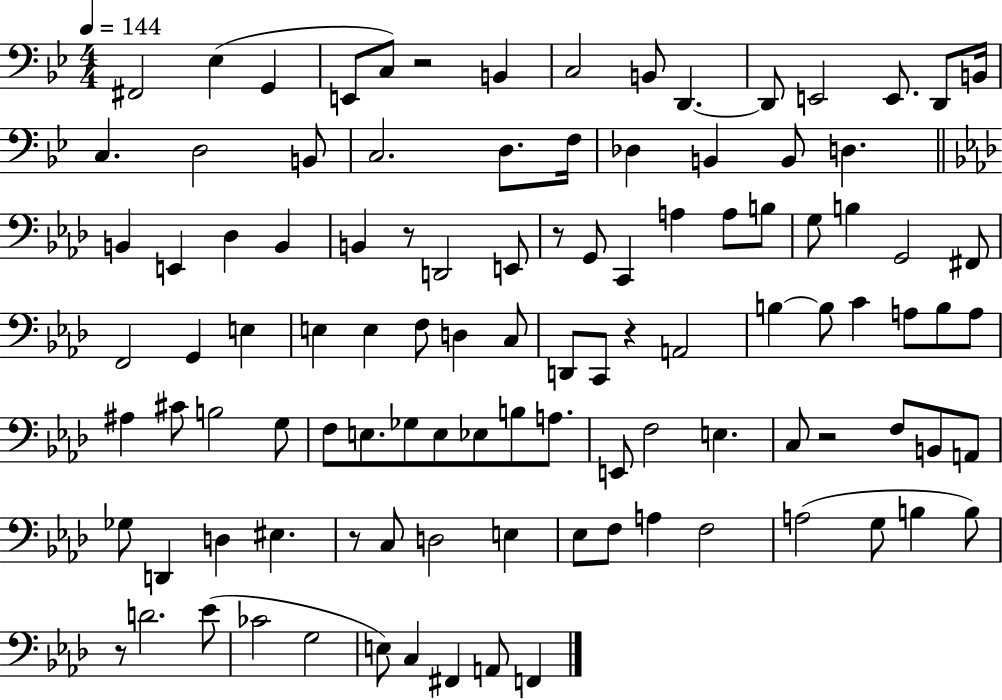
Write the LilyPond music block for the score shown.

{
  \clef bass
  \numericTimeSignature
  \time 4/4
  \key bes \major
  \tempo 4 = 144
  fis,2 ees4( g,4 | e,8 c8) r2 b,4 | c2 b,8 d,4.~ | d,8 e,2 e,8. d,8 b,16 | \break c4. d2 b,8 | c2. d8. f16 | des4 b,4 b,8 d4. | \bar "||" \break \key aes \major b,4 e,4 des4 b,4 | b,4 r8 d,2 e,8 | r8 g,8 c,4 a4 a8 b8 | g8 b4 g,2 fis,8 | \break f,2 g,4 e4 | e4 e4 f8 d4 c8 | d,8 c,8 r4 a,2 | b4~ b8 c'4 a8 b8 a8 | \break ais4 cis'8 b2 g8 | f8 e8. ges8 e8 ees8 b8 a8. | e,8 f2 e4. | c8 r2 f8 b,8 a,8 | \break ges8 d,4 d4 eis4. | r8 c8 d2 e4 | ees8 f8 a4 f2 | a2( g8 b4 b8) | \break r8 d'2. ees'8( | ces'2 g2 | e8) c4 fis,4 a,8 f,4 | \bar "|."
}